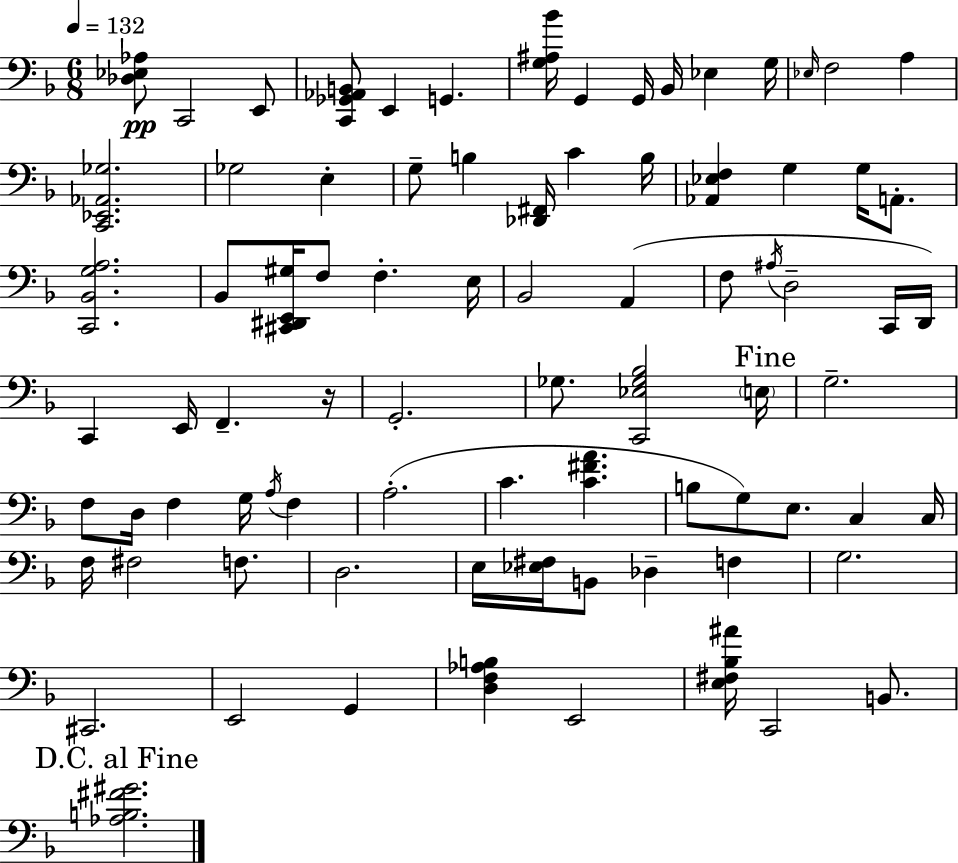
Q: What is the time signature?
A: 6/8